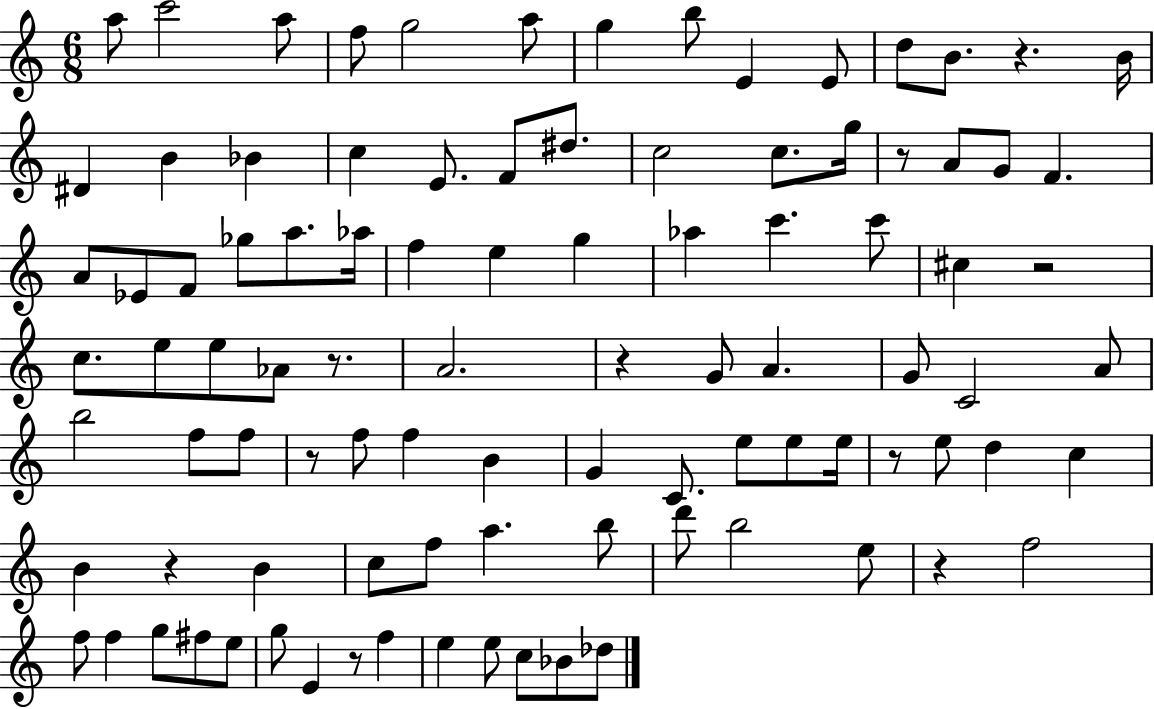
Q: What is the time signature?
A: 6/8